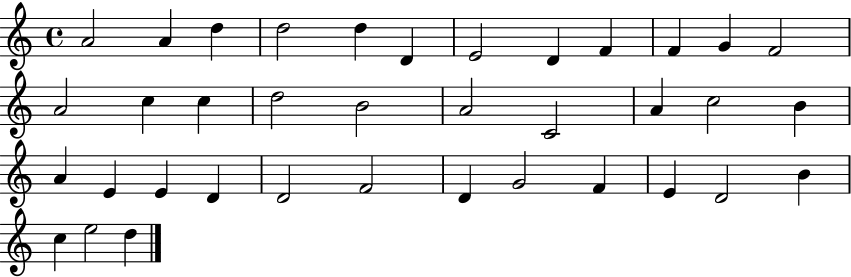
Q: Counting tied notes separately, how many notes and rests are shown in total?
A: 37